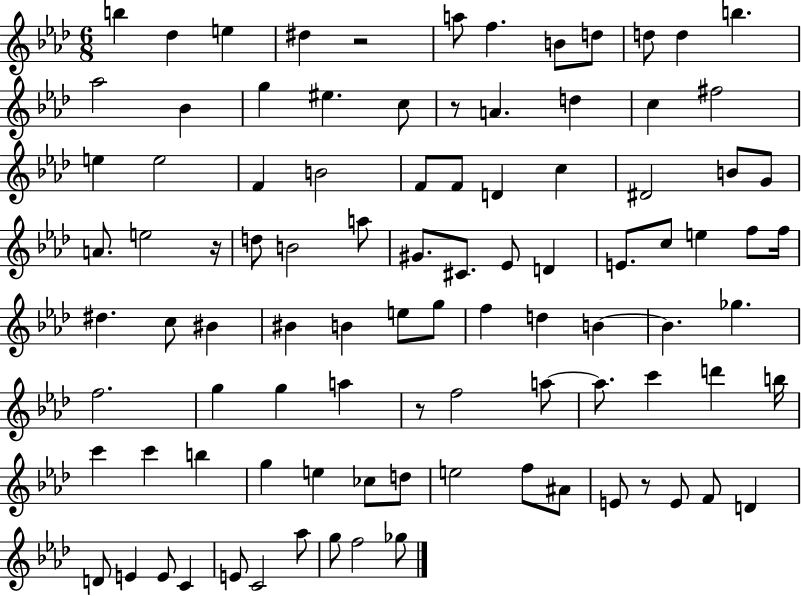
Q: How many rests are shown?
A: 5